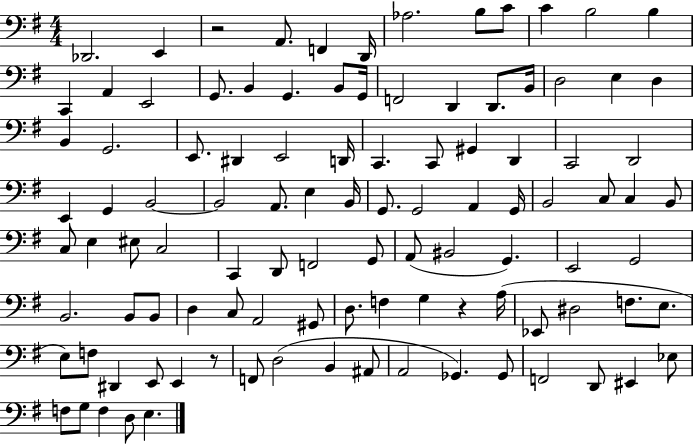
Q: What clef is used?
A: bass